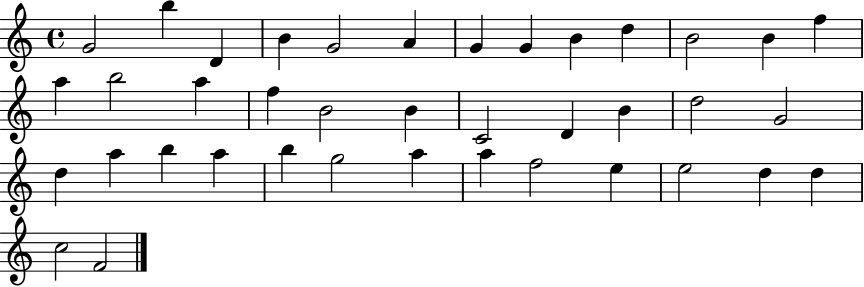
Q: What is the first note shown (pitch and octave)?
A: G4